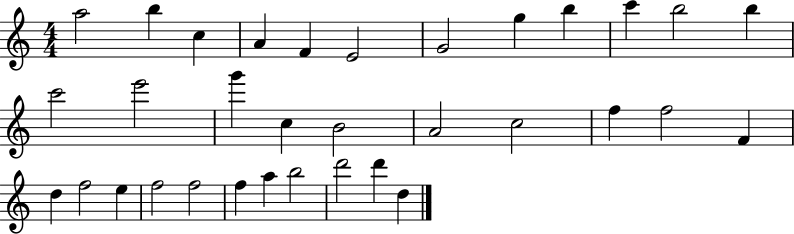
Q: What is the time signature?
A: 4/4